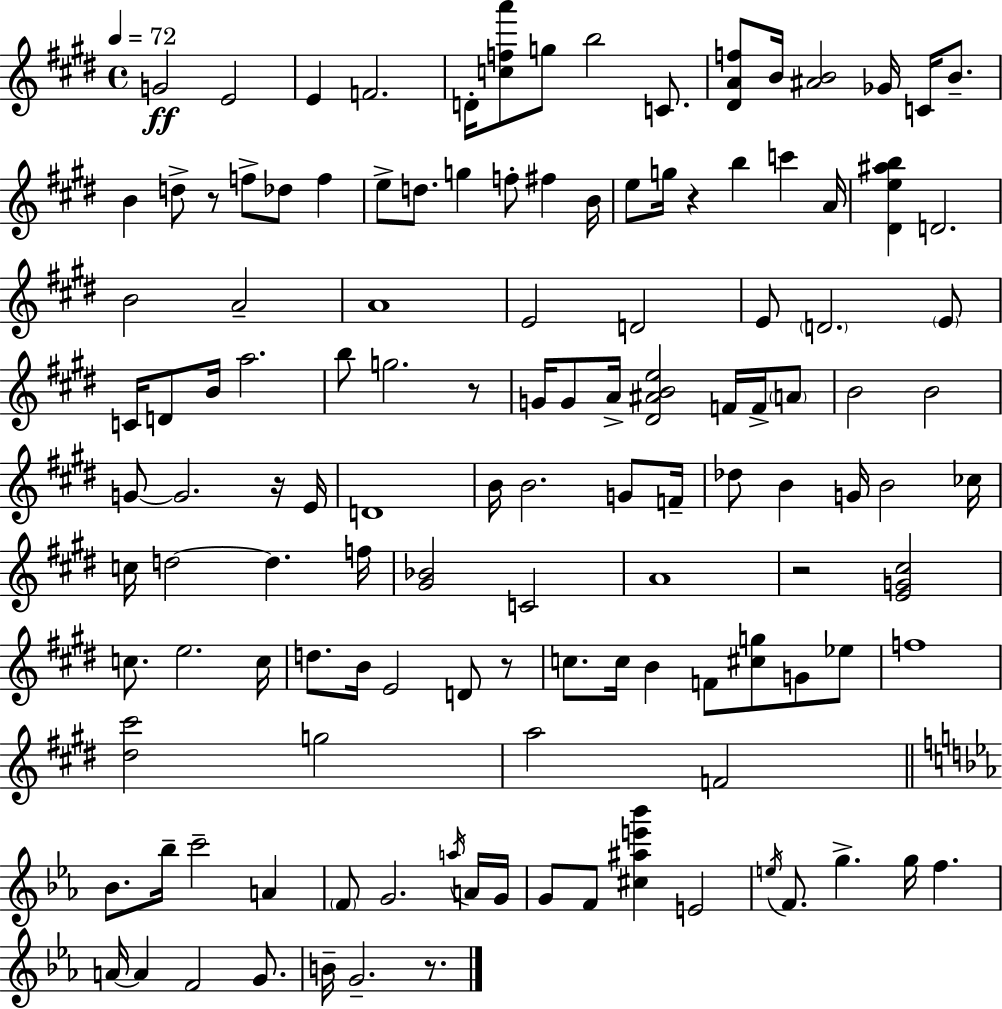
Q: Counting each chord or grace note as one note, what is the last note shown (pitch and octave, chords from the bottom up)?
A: G4